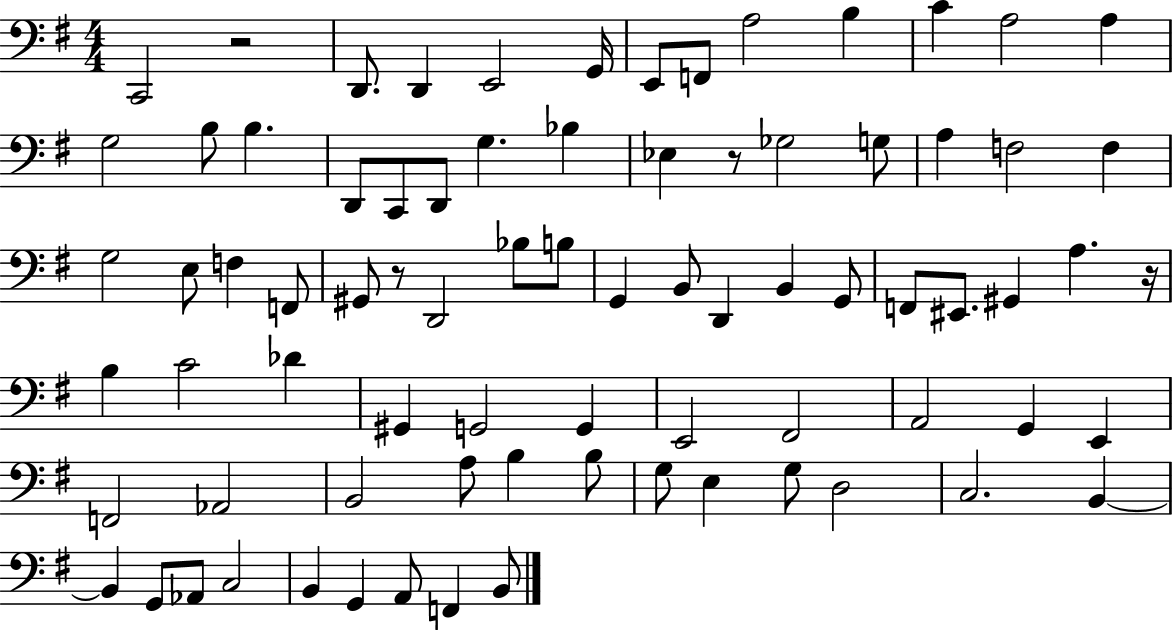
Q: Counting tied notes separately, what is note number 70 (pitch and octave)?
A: C3